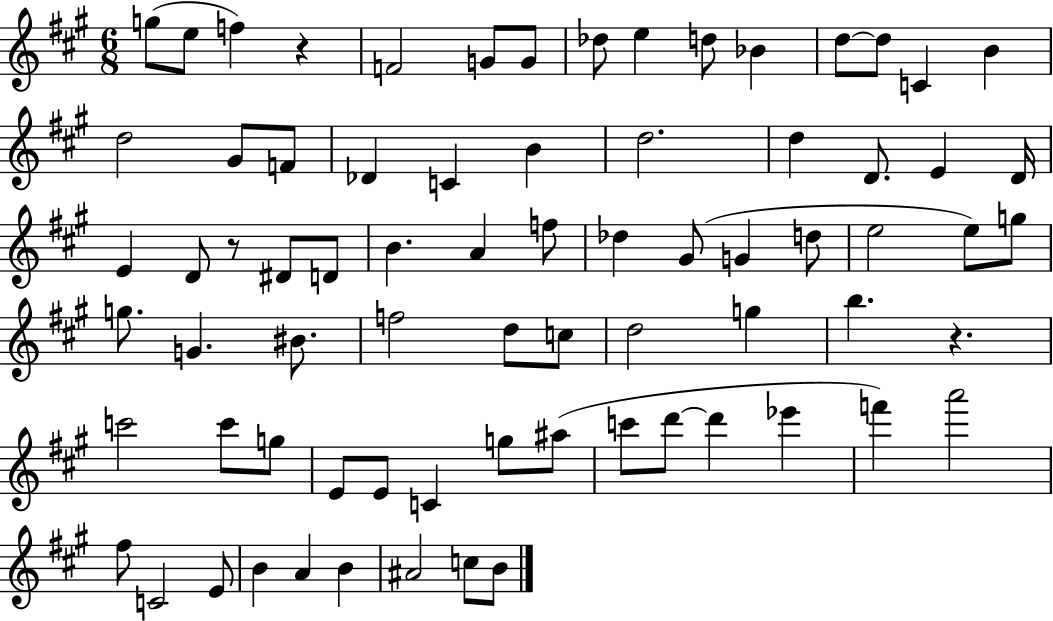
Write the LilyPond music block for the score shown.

{
  \clef treble
  \numericTimeSignature
  \time 6/8
  \key a \major
  g''8( e''8 f''4) r4 | f'2 g'8 g'8 | des''8 e''4 d''8 bes'4 | d''8~ d''8 c'4 b'4 | \break d''2 gis'8 f'8 | des'4 c'4 b'4 | d''2. | d''4 d'8. e'4 d'16 | \break e'4 d'8 r8 dis'8 d'8 | b'4. a'4 f''8 | des''4 gis'8( g'4 d''8 | e''2 e''8) g''8 | \break g''8. g'4. bis'8. | f''2 d''8 c''8 | d''2 g''4 | b''4. r4. | \break c'''2 c'''8 g''8 | e'8 e'8 c'4 g''8 ais''8( | c'''8 d'''8~ d'''4 ees'''4 | f'''4) a'''2 | \break fis''8 c'2 e'8 | b'4 a'4 b'4 | ais'2 c''8 b'8 | \bar "|."
}